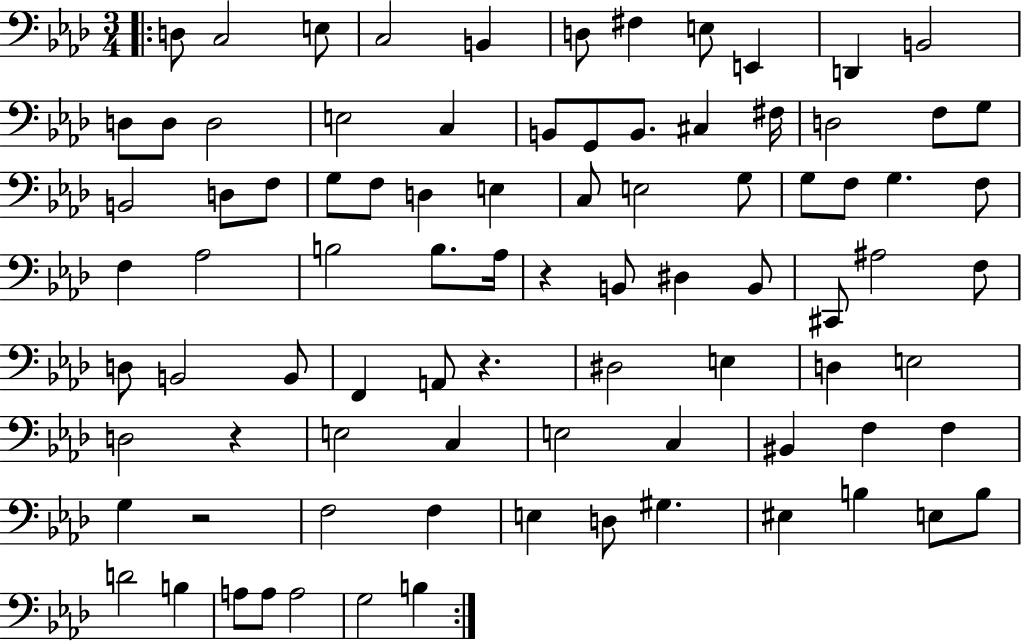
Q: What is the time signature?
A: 3/4